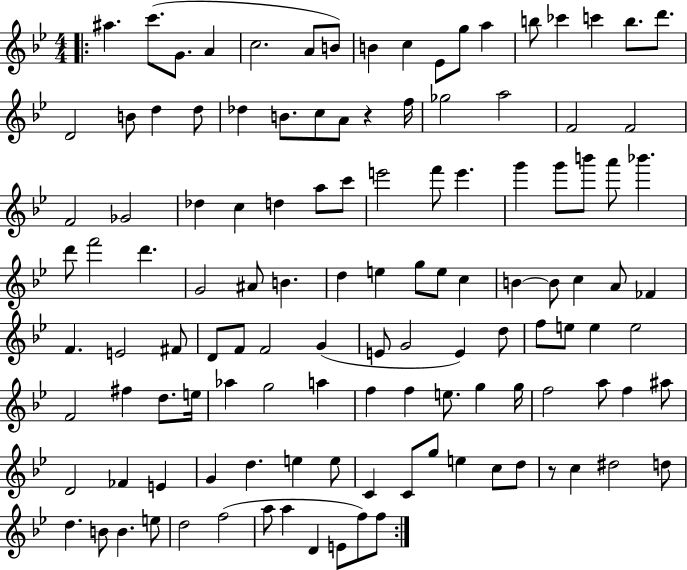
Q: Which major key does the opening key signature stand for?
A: Bb major